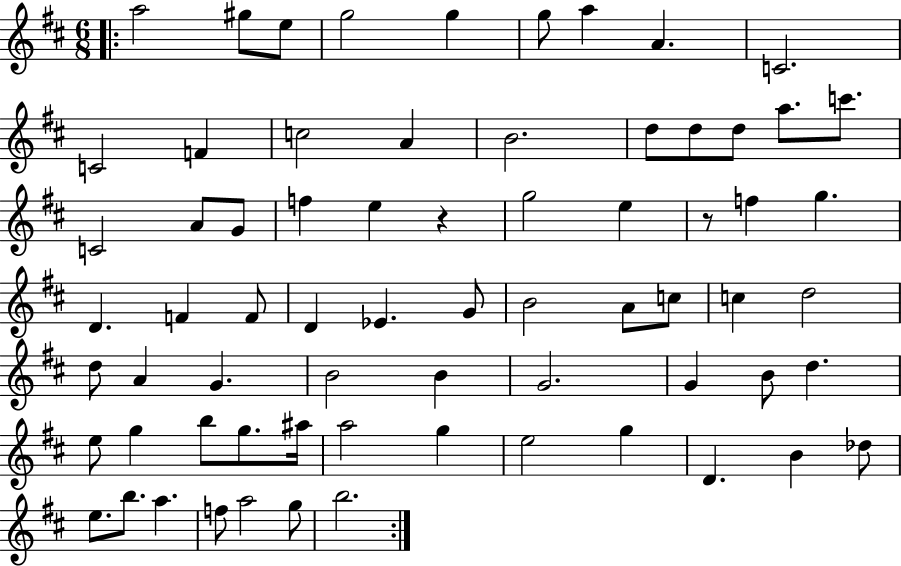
{
  \clef treble
  \numericTimeSignature
  \time 6/8
  \key d \major
  \repeat volta 2 { \bar ".|:" a''2 gis''8 e''8 | g''2 g''4 | g''8 a''4 a'4. | c'2. | \break c'2 f'4 | c''2 a'4 | b'2. | d''8 d''8 d''8 a''8. c'''8. | \break c'2 a'8 g'8 | f''4 e''4 r4 | g''2 e''4 | r8 f''4 g''4. | \break d'4. f'4 f'8 | d'4 ees'4. g'8 | b'2 a'8 c''8 | c''4 d''2 | \break d''8 a'4 g'4. | b'2 b'4 | g'2. | g'4 b'8 d''4. | \break e''8 g''4 b''8 g''8. ais''16 | a''2 g''4 | e''2 g''4 | d'4. b'4 des''8 | \break e''8. b''8. a''4. | f''8 a''2 g''8 | b''2. | }
}